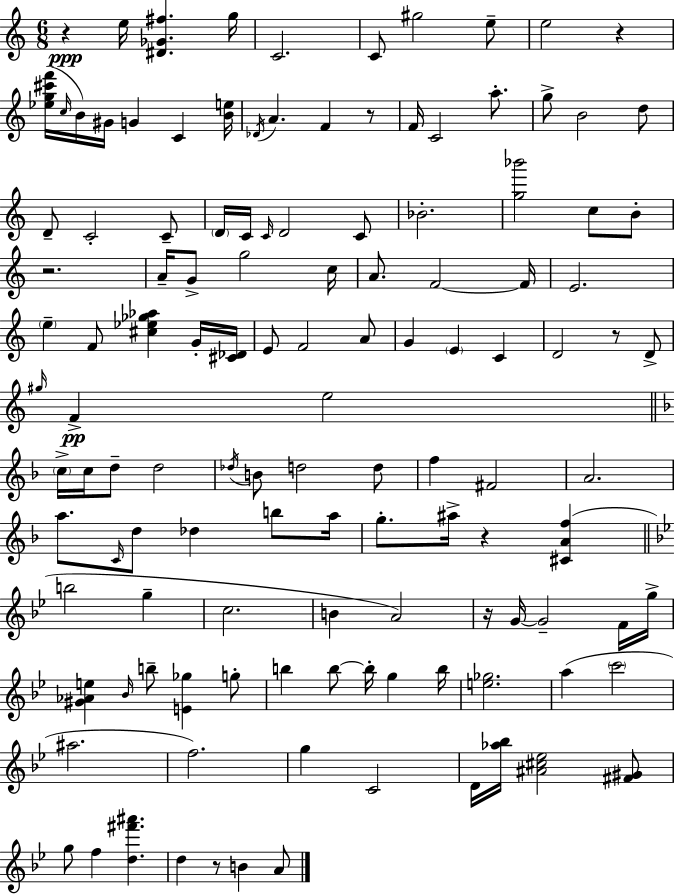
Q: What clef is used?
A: treble